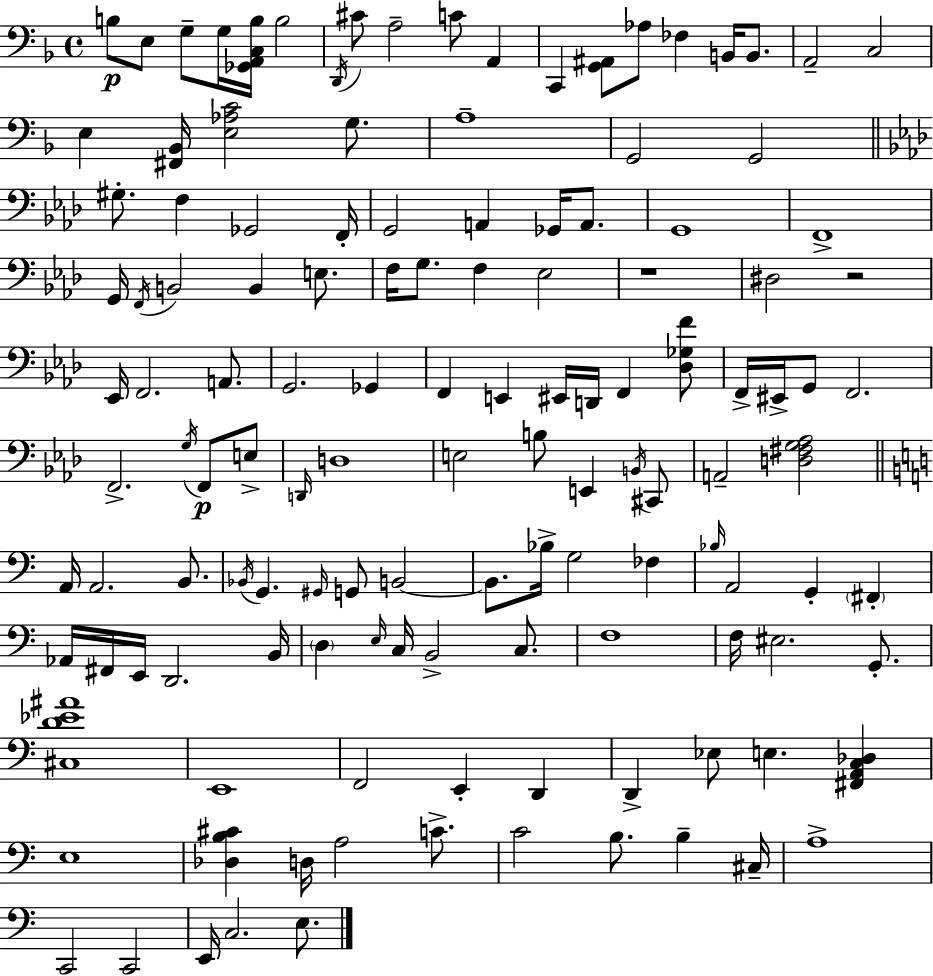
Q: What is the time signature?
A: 4/4